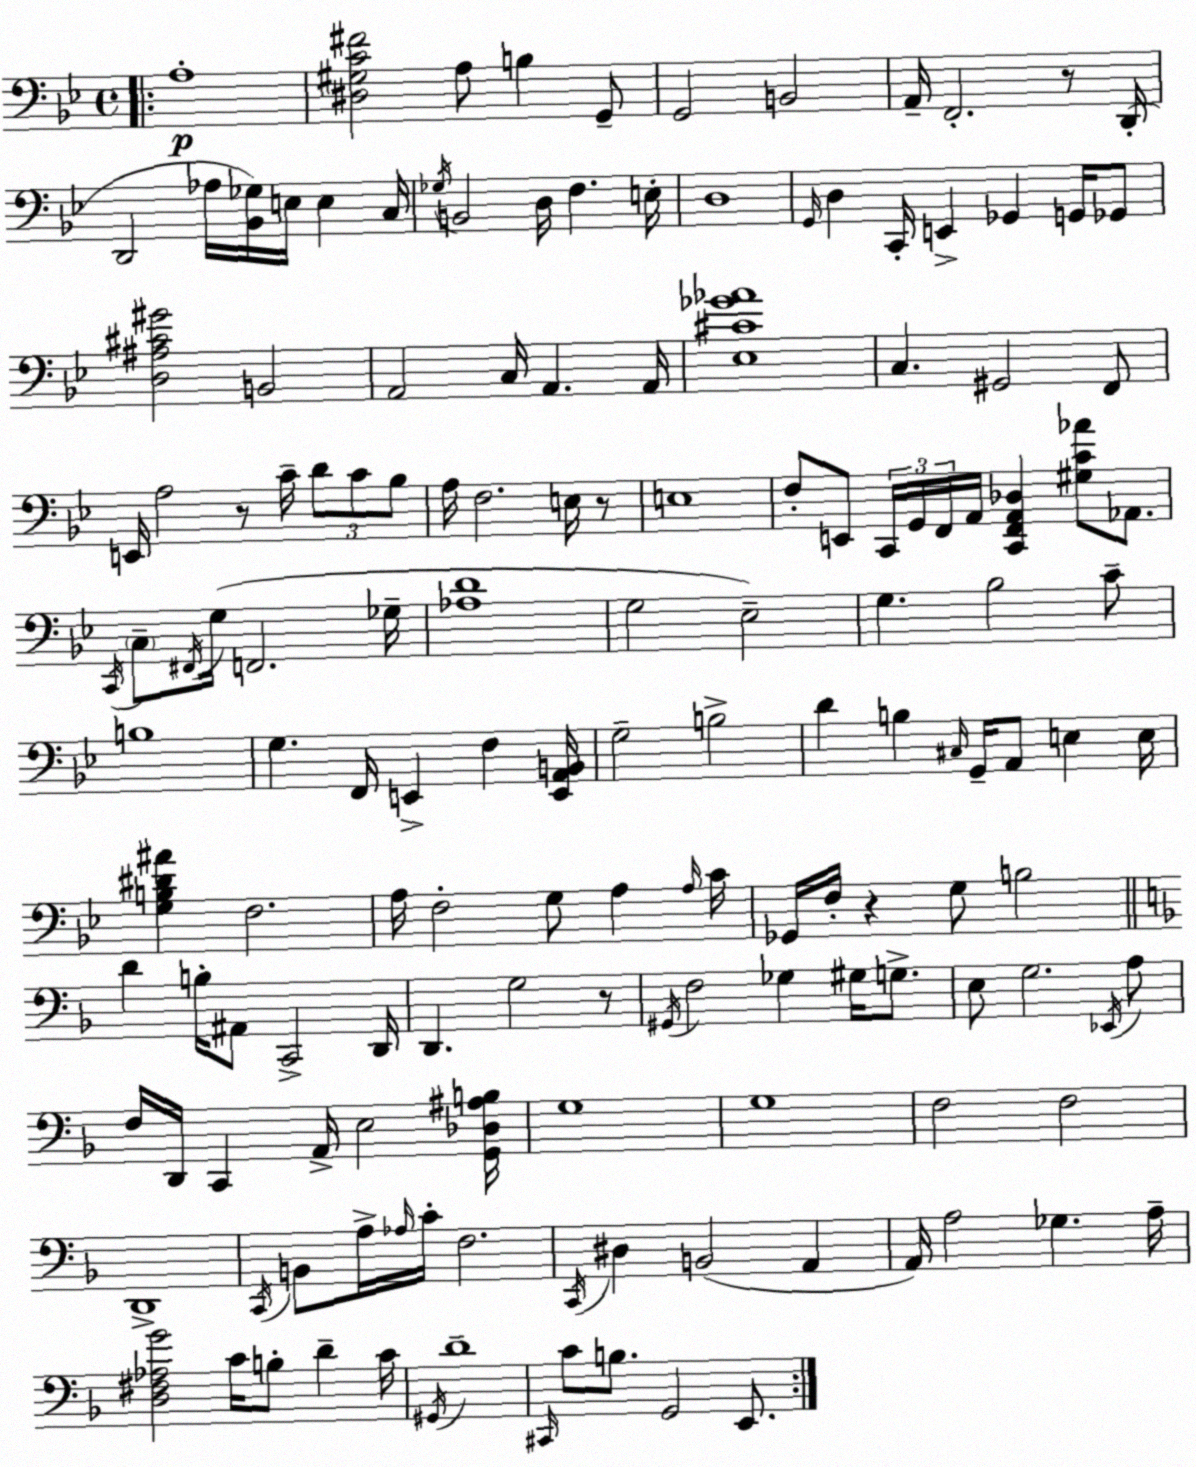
X:1
T:
M:C
L:1/8
K:Gm clef=bass
|: !p!.A,8 | [^D,^G,C^F]4 A, =B,2 !tenuto!=G,, | G,,4 =B,,4 | !tenuto!A,,/2 .F,,6 z (.D,,/2 |
D,,4 _A,/2 [B,,_G,]/2) =E,/2 =E,2 C,/2 | {/_G,/2} =B,,4 D,/2 F,3 .=E,/2 | D,8 | {G,,/2} D,2 .C,,/2 !accent!=E,,2 _G,,2 =G,,/2 _G,, |
[D,^A,^C^G]4 =B,,4 | A,,4 C,/2 A,,3 A,,/2 | [E,^C_G_A]8 | C,3 ^G,,4 F,, |
=E,,/2 A,4 z !tenuto!C/2 (3D C B, | A,/2 F,6 =E,/2 z | =E,8 | .F, =E,, (3C,,/2 G,,/2 F,,/2 A,,/2 [C,,F,,A,,_D,]2 [^G,C_A] _A,,3/2 |
{/C,,/2} !tenuto!C, {/^F,,/2} (G,/2 =F,,6 !tenuto!_G,/2 | [_A,D]8 | G,4 !tenuto!E,4) | G,3 B,4 !tenuto!C |
=B,8 | G,3 F,,/2 !accent!=E,,2 F,2 [=E,,A,,=B,,]/2 | !tenuto!G,4 !accent!=B,4 | D2 =B,2 {^C,/2} !tenuto!G,,/2 A,, =E,2 =E,/2 |
[G,=B,^D^A]2 F,6 | A,/2 .F,4 G, A,2 {A,/2} C/2 | _G,,/2 .F,/2 z2 =G, =B,4 ||
K:Dm clef=bass
D2 .=B,/2 ^A,, !accent!C,,4 D,,/2 | D,,3 G,4 z | {/^G,,/2} F,4 _G,2 ^G,/2 !accent!=G,3/2 | E, G,6 {/_E,,/2} A, |
F,/2 D,,/2 C,,2 !accent!A,,/2 E,4 [G,,_D,^A,=B,]/2 | G,8 | G,8 | F,4 F,4 |
!accent!D,,8 | {/C,,/2} =B,, !accent!A,/2 {_A,/2} .C/2 F,6 | {/C,,/2} ^D,2 (=B,,4 A,,2 | A,,/2) A,4 _G,3 !tenuto!A,/2 |
[D,^F,_A,G]4 C/2 .=B, !tenuto!D2 C/2 | {/^G,,/2} !tenuto!D8 | {^C,,/2} =C =B,3/2 G,,4 E,,3/2 :|